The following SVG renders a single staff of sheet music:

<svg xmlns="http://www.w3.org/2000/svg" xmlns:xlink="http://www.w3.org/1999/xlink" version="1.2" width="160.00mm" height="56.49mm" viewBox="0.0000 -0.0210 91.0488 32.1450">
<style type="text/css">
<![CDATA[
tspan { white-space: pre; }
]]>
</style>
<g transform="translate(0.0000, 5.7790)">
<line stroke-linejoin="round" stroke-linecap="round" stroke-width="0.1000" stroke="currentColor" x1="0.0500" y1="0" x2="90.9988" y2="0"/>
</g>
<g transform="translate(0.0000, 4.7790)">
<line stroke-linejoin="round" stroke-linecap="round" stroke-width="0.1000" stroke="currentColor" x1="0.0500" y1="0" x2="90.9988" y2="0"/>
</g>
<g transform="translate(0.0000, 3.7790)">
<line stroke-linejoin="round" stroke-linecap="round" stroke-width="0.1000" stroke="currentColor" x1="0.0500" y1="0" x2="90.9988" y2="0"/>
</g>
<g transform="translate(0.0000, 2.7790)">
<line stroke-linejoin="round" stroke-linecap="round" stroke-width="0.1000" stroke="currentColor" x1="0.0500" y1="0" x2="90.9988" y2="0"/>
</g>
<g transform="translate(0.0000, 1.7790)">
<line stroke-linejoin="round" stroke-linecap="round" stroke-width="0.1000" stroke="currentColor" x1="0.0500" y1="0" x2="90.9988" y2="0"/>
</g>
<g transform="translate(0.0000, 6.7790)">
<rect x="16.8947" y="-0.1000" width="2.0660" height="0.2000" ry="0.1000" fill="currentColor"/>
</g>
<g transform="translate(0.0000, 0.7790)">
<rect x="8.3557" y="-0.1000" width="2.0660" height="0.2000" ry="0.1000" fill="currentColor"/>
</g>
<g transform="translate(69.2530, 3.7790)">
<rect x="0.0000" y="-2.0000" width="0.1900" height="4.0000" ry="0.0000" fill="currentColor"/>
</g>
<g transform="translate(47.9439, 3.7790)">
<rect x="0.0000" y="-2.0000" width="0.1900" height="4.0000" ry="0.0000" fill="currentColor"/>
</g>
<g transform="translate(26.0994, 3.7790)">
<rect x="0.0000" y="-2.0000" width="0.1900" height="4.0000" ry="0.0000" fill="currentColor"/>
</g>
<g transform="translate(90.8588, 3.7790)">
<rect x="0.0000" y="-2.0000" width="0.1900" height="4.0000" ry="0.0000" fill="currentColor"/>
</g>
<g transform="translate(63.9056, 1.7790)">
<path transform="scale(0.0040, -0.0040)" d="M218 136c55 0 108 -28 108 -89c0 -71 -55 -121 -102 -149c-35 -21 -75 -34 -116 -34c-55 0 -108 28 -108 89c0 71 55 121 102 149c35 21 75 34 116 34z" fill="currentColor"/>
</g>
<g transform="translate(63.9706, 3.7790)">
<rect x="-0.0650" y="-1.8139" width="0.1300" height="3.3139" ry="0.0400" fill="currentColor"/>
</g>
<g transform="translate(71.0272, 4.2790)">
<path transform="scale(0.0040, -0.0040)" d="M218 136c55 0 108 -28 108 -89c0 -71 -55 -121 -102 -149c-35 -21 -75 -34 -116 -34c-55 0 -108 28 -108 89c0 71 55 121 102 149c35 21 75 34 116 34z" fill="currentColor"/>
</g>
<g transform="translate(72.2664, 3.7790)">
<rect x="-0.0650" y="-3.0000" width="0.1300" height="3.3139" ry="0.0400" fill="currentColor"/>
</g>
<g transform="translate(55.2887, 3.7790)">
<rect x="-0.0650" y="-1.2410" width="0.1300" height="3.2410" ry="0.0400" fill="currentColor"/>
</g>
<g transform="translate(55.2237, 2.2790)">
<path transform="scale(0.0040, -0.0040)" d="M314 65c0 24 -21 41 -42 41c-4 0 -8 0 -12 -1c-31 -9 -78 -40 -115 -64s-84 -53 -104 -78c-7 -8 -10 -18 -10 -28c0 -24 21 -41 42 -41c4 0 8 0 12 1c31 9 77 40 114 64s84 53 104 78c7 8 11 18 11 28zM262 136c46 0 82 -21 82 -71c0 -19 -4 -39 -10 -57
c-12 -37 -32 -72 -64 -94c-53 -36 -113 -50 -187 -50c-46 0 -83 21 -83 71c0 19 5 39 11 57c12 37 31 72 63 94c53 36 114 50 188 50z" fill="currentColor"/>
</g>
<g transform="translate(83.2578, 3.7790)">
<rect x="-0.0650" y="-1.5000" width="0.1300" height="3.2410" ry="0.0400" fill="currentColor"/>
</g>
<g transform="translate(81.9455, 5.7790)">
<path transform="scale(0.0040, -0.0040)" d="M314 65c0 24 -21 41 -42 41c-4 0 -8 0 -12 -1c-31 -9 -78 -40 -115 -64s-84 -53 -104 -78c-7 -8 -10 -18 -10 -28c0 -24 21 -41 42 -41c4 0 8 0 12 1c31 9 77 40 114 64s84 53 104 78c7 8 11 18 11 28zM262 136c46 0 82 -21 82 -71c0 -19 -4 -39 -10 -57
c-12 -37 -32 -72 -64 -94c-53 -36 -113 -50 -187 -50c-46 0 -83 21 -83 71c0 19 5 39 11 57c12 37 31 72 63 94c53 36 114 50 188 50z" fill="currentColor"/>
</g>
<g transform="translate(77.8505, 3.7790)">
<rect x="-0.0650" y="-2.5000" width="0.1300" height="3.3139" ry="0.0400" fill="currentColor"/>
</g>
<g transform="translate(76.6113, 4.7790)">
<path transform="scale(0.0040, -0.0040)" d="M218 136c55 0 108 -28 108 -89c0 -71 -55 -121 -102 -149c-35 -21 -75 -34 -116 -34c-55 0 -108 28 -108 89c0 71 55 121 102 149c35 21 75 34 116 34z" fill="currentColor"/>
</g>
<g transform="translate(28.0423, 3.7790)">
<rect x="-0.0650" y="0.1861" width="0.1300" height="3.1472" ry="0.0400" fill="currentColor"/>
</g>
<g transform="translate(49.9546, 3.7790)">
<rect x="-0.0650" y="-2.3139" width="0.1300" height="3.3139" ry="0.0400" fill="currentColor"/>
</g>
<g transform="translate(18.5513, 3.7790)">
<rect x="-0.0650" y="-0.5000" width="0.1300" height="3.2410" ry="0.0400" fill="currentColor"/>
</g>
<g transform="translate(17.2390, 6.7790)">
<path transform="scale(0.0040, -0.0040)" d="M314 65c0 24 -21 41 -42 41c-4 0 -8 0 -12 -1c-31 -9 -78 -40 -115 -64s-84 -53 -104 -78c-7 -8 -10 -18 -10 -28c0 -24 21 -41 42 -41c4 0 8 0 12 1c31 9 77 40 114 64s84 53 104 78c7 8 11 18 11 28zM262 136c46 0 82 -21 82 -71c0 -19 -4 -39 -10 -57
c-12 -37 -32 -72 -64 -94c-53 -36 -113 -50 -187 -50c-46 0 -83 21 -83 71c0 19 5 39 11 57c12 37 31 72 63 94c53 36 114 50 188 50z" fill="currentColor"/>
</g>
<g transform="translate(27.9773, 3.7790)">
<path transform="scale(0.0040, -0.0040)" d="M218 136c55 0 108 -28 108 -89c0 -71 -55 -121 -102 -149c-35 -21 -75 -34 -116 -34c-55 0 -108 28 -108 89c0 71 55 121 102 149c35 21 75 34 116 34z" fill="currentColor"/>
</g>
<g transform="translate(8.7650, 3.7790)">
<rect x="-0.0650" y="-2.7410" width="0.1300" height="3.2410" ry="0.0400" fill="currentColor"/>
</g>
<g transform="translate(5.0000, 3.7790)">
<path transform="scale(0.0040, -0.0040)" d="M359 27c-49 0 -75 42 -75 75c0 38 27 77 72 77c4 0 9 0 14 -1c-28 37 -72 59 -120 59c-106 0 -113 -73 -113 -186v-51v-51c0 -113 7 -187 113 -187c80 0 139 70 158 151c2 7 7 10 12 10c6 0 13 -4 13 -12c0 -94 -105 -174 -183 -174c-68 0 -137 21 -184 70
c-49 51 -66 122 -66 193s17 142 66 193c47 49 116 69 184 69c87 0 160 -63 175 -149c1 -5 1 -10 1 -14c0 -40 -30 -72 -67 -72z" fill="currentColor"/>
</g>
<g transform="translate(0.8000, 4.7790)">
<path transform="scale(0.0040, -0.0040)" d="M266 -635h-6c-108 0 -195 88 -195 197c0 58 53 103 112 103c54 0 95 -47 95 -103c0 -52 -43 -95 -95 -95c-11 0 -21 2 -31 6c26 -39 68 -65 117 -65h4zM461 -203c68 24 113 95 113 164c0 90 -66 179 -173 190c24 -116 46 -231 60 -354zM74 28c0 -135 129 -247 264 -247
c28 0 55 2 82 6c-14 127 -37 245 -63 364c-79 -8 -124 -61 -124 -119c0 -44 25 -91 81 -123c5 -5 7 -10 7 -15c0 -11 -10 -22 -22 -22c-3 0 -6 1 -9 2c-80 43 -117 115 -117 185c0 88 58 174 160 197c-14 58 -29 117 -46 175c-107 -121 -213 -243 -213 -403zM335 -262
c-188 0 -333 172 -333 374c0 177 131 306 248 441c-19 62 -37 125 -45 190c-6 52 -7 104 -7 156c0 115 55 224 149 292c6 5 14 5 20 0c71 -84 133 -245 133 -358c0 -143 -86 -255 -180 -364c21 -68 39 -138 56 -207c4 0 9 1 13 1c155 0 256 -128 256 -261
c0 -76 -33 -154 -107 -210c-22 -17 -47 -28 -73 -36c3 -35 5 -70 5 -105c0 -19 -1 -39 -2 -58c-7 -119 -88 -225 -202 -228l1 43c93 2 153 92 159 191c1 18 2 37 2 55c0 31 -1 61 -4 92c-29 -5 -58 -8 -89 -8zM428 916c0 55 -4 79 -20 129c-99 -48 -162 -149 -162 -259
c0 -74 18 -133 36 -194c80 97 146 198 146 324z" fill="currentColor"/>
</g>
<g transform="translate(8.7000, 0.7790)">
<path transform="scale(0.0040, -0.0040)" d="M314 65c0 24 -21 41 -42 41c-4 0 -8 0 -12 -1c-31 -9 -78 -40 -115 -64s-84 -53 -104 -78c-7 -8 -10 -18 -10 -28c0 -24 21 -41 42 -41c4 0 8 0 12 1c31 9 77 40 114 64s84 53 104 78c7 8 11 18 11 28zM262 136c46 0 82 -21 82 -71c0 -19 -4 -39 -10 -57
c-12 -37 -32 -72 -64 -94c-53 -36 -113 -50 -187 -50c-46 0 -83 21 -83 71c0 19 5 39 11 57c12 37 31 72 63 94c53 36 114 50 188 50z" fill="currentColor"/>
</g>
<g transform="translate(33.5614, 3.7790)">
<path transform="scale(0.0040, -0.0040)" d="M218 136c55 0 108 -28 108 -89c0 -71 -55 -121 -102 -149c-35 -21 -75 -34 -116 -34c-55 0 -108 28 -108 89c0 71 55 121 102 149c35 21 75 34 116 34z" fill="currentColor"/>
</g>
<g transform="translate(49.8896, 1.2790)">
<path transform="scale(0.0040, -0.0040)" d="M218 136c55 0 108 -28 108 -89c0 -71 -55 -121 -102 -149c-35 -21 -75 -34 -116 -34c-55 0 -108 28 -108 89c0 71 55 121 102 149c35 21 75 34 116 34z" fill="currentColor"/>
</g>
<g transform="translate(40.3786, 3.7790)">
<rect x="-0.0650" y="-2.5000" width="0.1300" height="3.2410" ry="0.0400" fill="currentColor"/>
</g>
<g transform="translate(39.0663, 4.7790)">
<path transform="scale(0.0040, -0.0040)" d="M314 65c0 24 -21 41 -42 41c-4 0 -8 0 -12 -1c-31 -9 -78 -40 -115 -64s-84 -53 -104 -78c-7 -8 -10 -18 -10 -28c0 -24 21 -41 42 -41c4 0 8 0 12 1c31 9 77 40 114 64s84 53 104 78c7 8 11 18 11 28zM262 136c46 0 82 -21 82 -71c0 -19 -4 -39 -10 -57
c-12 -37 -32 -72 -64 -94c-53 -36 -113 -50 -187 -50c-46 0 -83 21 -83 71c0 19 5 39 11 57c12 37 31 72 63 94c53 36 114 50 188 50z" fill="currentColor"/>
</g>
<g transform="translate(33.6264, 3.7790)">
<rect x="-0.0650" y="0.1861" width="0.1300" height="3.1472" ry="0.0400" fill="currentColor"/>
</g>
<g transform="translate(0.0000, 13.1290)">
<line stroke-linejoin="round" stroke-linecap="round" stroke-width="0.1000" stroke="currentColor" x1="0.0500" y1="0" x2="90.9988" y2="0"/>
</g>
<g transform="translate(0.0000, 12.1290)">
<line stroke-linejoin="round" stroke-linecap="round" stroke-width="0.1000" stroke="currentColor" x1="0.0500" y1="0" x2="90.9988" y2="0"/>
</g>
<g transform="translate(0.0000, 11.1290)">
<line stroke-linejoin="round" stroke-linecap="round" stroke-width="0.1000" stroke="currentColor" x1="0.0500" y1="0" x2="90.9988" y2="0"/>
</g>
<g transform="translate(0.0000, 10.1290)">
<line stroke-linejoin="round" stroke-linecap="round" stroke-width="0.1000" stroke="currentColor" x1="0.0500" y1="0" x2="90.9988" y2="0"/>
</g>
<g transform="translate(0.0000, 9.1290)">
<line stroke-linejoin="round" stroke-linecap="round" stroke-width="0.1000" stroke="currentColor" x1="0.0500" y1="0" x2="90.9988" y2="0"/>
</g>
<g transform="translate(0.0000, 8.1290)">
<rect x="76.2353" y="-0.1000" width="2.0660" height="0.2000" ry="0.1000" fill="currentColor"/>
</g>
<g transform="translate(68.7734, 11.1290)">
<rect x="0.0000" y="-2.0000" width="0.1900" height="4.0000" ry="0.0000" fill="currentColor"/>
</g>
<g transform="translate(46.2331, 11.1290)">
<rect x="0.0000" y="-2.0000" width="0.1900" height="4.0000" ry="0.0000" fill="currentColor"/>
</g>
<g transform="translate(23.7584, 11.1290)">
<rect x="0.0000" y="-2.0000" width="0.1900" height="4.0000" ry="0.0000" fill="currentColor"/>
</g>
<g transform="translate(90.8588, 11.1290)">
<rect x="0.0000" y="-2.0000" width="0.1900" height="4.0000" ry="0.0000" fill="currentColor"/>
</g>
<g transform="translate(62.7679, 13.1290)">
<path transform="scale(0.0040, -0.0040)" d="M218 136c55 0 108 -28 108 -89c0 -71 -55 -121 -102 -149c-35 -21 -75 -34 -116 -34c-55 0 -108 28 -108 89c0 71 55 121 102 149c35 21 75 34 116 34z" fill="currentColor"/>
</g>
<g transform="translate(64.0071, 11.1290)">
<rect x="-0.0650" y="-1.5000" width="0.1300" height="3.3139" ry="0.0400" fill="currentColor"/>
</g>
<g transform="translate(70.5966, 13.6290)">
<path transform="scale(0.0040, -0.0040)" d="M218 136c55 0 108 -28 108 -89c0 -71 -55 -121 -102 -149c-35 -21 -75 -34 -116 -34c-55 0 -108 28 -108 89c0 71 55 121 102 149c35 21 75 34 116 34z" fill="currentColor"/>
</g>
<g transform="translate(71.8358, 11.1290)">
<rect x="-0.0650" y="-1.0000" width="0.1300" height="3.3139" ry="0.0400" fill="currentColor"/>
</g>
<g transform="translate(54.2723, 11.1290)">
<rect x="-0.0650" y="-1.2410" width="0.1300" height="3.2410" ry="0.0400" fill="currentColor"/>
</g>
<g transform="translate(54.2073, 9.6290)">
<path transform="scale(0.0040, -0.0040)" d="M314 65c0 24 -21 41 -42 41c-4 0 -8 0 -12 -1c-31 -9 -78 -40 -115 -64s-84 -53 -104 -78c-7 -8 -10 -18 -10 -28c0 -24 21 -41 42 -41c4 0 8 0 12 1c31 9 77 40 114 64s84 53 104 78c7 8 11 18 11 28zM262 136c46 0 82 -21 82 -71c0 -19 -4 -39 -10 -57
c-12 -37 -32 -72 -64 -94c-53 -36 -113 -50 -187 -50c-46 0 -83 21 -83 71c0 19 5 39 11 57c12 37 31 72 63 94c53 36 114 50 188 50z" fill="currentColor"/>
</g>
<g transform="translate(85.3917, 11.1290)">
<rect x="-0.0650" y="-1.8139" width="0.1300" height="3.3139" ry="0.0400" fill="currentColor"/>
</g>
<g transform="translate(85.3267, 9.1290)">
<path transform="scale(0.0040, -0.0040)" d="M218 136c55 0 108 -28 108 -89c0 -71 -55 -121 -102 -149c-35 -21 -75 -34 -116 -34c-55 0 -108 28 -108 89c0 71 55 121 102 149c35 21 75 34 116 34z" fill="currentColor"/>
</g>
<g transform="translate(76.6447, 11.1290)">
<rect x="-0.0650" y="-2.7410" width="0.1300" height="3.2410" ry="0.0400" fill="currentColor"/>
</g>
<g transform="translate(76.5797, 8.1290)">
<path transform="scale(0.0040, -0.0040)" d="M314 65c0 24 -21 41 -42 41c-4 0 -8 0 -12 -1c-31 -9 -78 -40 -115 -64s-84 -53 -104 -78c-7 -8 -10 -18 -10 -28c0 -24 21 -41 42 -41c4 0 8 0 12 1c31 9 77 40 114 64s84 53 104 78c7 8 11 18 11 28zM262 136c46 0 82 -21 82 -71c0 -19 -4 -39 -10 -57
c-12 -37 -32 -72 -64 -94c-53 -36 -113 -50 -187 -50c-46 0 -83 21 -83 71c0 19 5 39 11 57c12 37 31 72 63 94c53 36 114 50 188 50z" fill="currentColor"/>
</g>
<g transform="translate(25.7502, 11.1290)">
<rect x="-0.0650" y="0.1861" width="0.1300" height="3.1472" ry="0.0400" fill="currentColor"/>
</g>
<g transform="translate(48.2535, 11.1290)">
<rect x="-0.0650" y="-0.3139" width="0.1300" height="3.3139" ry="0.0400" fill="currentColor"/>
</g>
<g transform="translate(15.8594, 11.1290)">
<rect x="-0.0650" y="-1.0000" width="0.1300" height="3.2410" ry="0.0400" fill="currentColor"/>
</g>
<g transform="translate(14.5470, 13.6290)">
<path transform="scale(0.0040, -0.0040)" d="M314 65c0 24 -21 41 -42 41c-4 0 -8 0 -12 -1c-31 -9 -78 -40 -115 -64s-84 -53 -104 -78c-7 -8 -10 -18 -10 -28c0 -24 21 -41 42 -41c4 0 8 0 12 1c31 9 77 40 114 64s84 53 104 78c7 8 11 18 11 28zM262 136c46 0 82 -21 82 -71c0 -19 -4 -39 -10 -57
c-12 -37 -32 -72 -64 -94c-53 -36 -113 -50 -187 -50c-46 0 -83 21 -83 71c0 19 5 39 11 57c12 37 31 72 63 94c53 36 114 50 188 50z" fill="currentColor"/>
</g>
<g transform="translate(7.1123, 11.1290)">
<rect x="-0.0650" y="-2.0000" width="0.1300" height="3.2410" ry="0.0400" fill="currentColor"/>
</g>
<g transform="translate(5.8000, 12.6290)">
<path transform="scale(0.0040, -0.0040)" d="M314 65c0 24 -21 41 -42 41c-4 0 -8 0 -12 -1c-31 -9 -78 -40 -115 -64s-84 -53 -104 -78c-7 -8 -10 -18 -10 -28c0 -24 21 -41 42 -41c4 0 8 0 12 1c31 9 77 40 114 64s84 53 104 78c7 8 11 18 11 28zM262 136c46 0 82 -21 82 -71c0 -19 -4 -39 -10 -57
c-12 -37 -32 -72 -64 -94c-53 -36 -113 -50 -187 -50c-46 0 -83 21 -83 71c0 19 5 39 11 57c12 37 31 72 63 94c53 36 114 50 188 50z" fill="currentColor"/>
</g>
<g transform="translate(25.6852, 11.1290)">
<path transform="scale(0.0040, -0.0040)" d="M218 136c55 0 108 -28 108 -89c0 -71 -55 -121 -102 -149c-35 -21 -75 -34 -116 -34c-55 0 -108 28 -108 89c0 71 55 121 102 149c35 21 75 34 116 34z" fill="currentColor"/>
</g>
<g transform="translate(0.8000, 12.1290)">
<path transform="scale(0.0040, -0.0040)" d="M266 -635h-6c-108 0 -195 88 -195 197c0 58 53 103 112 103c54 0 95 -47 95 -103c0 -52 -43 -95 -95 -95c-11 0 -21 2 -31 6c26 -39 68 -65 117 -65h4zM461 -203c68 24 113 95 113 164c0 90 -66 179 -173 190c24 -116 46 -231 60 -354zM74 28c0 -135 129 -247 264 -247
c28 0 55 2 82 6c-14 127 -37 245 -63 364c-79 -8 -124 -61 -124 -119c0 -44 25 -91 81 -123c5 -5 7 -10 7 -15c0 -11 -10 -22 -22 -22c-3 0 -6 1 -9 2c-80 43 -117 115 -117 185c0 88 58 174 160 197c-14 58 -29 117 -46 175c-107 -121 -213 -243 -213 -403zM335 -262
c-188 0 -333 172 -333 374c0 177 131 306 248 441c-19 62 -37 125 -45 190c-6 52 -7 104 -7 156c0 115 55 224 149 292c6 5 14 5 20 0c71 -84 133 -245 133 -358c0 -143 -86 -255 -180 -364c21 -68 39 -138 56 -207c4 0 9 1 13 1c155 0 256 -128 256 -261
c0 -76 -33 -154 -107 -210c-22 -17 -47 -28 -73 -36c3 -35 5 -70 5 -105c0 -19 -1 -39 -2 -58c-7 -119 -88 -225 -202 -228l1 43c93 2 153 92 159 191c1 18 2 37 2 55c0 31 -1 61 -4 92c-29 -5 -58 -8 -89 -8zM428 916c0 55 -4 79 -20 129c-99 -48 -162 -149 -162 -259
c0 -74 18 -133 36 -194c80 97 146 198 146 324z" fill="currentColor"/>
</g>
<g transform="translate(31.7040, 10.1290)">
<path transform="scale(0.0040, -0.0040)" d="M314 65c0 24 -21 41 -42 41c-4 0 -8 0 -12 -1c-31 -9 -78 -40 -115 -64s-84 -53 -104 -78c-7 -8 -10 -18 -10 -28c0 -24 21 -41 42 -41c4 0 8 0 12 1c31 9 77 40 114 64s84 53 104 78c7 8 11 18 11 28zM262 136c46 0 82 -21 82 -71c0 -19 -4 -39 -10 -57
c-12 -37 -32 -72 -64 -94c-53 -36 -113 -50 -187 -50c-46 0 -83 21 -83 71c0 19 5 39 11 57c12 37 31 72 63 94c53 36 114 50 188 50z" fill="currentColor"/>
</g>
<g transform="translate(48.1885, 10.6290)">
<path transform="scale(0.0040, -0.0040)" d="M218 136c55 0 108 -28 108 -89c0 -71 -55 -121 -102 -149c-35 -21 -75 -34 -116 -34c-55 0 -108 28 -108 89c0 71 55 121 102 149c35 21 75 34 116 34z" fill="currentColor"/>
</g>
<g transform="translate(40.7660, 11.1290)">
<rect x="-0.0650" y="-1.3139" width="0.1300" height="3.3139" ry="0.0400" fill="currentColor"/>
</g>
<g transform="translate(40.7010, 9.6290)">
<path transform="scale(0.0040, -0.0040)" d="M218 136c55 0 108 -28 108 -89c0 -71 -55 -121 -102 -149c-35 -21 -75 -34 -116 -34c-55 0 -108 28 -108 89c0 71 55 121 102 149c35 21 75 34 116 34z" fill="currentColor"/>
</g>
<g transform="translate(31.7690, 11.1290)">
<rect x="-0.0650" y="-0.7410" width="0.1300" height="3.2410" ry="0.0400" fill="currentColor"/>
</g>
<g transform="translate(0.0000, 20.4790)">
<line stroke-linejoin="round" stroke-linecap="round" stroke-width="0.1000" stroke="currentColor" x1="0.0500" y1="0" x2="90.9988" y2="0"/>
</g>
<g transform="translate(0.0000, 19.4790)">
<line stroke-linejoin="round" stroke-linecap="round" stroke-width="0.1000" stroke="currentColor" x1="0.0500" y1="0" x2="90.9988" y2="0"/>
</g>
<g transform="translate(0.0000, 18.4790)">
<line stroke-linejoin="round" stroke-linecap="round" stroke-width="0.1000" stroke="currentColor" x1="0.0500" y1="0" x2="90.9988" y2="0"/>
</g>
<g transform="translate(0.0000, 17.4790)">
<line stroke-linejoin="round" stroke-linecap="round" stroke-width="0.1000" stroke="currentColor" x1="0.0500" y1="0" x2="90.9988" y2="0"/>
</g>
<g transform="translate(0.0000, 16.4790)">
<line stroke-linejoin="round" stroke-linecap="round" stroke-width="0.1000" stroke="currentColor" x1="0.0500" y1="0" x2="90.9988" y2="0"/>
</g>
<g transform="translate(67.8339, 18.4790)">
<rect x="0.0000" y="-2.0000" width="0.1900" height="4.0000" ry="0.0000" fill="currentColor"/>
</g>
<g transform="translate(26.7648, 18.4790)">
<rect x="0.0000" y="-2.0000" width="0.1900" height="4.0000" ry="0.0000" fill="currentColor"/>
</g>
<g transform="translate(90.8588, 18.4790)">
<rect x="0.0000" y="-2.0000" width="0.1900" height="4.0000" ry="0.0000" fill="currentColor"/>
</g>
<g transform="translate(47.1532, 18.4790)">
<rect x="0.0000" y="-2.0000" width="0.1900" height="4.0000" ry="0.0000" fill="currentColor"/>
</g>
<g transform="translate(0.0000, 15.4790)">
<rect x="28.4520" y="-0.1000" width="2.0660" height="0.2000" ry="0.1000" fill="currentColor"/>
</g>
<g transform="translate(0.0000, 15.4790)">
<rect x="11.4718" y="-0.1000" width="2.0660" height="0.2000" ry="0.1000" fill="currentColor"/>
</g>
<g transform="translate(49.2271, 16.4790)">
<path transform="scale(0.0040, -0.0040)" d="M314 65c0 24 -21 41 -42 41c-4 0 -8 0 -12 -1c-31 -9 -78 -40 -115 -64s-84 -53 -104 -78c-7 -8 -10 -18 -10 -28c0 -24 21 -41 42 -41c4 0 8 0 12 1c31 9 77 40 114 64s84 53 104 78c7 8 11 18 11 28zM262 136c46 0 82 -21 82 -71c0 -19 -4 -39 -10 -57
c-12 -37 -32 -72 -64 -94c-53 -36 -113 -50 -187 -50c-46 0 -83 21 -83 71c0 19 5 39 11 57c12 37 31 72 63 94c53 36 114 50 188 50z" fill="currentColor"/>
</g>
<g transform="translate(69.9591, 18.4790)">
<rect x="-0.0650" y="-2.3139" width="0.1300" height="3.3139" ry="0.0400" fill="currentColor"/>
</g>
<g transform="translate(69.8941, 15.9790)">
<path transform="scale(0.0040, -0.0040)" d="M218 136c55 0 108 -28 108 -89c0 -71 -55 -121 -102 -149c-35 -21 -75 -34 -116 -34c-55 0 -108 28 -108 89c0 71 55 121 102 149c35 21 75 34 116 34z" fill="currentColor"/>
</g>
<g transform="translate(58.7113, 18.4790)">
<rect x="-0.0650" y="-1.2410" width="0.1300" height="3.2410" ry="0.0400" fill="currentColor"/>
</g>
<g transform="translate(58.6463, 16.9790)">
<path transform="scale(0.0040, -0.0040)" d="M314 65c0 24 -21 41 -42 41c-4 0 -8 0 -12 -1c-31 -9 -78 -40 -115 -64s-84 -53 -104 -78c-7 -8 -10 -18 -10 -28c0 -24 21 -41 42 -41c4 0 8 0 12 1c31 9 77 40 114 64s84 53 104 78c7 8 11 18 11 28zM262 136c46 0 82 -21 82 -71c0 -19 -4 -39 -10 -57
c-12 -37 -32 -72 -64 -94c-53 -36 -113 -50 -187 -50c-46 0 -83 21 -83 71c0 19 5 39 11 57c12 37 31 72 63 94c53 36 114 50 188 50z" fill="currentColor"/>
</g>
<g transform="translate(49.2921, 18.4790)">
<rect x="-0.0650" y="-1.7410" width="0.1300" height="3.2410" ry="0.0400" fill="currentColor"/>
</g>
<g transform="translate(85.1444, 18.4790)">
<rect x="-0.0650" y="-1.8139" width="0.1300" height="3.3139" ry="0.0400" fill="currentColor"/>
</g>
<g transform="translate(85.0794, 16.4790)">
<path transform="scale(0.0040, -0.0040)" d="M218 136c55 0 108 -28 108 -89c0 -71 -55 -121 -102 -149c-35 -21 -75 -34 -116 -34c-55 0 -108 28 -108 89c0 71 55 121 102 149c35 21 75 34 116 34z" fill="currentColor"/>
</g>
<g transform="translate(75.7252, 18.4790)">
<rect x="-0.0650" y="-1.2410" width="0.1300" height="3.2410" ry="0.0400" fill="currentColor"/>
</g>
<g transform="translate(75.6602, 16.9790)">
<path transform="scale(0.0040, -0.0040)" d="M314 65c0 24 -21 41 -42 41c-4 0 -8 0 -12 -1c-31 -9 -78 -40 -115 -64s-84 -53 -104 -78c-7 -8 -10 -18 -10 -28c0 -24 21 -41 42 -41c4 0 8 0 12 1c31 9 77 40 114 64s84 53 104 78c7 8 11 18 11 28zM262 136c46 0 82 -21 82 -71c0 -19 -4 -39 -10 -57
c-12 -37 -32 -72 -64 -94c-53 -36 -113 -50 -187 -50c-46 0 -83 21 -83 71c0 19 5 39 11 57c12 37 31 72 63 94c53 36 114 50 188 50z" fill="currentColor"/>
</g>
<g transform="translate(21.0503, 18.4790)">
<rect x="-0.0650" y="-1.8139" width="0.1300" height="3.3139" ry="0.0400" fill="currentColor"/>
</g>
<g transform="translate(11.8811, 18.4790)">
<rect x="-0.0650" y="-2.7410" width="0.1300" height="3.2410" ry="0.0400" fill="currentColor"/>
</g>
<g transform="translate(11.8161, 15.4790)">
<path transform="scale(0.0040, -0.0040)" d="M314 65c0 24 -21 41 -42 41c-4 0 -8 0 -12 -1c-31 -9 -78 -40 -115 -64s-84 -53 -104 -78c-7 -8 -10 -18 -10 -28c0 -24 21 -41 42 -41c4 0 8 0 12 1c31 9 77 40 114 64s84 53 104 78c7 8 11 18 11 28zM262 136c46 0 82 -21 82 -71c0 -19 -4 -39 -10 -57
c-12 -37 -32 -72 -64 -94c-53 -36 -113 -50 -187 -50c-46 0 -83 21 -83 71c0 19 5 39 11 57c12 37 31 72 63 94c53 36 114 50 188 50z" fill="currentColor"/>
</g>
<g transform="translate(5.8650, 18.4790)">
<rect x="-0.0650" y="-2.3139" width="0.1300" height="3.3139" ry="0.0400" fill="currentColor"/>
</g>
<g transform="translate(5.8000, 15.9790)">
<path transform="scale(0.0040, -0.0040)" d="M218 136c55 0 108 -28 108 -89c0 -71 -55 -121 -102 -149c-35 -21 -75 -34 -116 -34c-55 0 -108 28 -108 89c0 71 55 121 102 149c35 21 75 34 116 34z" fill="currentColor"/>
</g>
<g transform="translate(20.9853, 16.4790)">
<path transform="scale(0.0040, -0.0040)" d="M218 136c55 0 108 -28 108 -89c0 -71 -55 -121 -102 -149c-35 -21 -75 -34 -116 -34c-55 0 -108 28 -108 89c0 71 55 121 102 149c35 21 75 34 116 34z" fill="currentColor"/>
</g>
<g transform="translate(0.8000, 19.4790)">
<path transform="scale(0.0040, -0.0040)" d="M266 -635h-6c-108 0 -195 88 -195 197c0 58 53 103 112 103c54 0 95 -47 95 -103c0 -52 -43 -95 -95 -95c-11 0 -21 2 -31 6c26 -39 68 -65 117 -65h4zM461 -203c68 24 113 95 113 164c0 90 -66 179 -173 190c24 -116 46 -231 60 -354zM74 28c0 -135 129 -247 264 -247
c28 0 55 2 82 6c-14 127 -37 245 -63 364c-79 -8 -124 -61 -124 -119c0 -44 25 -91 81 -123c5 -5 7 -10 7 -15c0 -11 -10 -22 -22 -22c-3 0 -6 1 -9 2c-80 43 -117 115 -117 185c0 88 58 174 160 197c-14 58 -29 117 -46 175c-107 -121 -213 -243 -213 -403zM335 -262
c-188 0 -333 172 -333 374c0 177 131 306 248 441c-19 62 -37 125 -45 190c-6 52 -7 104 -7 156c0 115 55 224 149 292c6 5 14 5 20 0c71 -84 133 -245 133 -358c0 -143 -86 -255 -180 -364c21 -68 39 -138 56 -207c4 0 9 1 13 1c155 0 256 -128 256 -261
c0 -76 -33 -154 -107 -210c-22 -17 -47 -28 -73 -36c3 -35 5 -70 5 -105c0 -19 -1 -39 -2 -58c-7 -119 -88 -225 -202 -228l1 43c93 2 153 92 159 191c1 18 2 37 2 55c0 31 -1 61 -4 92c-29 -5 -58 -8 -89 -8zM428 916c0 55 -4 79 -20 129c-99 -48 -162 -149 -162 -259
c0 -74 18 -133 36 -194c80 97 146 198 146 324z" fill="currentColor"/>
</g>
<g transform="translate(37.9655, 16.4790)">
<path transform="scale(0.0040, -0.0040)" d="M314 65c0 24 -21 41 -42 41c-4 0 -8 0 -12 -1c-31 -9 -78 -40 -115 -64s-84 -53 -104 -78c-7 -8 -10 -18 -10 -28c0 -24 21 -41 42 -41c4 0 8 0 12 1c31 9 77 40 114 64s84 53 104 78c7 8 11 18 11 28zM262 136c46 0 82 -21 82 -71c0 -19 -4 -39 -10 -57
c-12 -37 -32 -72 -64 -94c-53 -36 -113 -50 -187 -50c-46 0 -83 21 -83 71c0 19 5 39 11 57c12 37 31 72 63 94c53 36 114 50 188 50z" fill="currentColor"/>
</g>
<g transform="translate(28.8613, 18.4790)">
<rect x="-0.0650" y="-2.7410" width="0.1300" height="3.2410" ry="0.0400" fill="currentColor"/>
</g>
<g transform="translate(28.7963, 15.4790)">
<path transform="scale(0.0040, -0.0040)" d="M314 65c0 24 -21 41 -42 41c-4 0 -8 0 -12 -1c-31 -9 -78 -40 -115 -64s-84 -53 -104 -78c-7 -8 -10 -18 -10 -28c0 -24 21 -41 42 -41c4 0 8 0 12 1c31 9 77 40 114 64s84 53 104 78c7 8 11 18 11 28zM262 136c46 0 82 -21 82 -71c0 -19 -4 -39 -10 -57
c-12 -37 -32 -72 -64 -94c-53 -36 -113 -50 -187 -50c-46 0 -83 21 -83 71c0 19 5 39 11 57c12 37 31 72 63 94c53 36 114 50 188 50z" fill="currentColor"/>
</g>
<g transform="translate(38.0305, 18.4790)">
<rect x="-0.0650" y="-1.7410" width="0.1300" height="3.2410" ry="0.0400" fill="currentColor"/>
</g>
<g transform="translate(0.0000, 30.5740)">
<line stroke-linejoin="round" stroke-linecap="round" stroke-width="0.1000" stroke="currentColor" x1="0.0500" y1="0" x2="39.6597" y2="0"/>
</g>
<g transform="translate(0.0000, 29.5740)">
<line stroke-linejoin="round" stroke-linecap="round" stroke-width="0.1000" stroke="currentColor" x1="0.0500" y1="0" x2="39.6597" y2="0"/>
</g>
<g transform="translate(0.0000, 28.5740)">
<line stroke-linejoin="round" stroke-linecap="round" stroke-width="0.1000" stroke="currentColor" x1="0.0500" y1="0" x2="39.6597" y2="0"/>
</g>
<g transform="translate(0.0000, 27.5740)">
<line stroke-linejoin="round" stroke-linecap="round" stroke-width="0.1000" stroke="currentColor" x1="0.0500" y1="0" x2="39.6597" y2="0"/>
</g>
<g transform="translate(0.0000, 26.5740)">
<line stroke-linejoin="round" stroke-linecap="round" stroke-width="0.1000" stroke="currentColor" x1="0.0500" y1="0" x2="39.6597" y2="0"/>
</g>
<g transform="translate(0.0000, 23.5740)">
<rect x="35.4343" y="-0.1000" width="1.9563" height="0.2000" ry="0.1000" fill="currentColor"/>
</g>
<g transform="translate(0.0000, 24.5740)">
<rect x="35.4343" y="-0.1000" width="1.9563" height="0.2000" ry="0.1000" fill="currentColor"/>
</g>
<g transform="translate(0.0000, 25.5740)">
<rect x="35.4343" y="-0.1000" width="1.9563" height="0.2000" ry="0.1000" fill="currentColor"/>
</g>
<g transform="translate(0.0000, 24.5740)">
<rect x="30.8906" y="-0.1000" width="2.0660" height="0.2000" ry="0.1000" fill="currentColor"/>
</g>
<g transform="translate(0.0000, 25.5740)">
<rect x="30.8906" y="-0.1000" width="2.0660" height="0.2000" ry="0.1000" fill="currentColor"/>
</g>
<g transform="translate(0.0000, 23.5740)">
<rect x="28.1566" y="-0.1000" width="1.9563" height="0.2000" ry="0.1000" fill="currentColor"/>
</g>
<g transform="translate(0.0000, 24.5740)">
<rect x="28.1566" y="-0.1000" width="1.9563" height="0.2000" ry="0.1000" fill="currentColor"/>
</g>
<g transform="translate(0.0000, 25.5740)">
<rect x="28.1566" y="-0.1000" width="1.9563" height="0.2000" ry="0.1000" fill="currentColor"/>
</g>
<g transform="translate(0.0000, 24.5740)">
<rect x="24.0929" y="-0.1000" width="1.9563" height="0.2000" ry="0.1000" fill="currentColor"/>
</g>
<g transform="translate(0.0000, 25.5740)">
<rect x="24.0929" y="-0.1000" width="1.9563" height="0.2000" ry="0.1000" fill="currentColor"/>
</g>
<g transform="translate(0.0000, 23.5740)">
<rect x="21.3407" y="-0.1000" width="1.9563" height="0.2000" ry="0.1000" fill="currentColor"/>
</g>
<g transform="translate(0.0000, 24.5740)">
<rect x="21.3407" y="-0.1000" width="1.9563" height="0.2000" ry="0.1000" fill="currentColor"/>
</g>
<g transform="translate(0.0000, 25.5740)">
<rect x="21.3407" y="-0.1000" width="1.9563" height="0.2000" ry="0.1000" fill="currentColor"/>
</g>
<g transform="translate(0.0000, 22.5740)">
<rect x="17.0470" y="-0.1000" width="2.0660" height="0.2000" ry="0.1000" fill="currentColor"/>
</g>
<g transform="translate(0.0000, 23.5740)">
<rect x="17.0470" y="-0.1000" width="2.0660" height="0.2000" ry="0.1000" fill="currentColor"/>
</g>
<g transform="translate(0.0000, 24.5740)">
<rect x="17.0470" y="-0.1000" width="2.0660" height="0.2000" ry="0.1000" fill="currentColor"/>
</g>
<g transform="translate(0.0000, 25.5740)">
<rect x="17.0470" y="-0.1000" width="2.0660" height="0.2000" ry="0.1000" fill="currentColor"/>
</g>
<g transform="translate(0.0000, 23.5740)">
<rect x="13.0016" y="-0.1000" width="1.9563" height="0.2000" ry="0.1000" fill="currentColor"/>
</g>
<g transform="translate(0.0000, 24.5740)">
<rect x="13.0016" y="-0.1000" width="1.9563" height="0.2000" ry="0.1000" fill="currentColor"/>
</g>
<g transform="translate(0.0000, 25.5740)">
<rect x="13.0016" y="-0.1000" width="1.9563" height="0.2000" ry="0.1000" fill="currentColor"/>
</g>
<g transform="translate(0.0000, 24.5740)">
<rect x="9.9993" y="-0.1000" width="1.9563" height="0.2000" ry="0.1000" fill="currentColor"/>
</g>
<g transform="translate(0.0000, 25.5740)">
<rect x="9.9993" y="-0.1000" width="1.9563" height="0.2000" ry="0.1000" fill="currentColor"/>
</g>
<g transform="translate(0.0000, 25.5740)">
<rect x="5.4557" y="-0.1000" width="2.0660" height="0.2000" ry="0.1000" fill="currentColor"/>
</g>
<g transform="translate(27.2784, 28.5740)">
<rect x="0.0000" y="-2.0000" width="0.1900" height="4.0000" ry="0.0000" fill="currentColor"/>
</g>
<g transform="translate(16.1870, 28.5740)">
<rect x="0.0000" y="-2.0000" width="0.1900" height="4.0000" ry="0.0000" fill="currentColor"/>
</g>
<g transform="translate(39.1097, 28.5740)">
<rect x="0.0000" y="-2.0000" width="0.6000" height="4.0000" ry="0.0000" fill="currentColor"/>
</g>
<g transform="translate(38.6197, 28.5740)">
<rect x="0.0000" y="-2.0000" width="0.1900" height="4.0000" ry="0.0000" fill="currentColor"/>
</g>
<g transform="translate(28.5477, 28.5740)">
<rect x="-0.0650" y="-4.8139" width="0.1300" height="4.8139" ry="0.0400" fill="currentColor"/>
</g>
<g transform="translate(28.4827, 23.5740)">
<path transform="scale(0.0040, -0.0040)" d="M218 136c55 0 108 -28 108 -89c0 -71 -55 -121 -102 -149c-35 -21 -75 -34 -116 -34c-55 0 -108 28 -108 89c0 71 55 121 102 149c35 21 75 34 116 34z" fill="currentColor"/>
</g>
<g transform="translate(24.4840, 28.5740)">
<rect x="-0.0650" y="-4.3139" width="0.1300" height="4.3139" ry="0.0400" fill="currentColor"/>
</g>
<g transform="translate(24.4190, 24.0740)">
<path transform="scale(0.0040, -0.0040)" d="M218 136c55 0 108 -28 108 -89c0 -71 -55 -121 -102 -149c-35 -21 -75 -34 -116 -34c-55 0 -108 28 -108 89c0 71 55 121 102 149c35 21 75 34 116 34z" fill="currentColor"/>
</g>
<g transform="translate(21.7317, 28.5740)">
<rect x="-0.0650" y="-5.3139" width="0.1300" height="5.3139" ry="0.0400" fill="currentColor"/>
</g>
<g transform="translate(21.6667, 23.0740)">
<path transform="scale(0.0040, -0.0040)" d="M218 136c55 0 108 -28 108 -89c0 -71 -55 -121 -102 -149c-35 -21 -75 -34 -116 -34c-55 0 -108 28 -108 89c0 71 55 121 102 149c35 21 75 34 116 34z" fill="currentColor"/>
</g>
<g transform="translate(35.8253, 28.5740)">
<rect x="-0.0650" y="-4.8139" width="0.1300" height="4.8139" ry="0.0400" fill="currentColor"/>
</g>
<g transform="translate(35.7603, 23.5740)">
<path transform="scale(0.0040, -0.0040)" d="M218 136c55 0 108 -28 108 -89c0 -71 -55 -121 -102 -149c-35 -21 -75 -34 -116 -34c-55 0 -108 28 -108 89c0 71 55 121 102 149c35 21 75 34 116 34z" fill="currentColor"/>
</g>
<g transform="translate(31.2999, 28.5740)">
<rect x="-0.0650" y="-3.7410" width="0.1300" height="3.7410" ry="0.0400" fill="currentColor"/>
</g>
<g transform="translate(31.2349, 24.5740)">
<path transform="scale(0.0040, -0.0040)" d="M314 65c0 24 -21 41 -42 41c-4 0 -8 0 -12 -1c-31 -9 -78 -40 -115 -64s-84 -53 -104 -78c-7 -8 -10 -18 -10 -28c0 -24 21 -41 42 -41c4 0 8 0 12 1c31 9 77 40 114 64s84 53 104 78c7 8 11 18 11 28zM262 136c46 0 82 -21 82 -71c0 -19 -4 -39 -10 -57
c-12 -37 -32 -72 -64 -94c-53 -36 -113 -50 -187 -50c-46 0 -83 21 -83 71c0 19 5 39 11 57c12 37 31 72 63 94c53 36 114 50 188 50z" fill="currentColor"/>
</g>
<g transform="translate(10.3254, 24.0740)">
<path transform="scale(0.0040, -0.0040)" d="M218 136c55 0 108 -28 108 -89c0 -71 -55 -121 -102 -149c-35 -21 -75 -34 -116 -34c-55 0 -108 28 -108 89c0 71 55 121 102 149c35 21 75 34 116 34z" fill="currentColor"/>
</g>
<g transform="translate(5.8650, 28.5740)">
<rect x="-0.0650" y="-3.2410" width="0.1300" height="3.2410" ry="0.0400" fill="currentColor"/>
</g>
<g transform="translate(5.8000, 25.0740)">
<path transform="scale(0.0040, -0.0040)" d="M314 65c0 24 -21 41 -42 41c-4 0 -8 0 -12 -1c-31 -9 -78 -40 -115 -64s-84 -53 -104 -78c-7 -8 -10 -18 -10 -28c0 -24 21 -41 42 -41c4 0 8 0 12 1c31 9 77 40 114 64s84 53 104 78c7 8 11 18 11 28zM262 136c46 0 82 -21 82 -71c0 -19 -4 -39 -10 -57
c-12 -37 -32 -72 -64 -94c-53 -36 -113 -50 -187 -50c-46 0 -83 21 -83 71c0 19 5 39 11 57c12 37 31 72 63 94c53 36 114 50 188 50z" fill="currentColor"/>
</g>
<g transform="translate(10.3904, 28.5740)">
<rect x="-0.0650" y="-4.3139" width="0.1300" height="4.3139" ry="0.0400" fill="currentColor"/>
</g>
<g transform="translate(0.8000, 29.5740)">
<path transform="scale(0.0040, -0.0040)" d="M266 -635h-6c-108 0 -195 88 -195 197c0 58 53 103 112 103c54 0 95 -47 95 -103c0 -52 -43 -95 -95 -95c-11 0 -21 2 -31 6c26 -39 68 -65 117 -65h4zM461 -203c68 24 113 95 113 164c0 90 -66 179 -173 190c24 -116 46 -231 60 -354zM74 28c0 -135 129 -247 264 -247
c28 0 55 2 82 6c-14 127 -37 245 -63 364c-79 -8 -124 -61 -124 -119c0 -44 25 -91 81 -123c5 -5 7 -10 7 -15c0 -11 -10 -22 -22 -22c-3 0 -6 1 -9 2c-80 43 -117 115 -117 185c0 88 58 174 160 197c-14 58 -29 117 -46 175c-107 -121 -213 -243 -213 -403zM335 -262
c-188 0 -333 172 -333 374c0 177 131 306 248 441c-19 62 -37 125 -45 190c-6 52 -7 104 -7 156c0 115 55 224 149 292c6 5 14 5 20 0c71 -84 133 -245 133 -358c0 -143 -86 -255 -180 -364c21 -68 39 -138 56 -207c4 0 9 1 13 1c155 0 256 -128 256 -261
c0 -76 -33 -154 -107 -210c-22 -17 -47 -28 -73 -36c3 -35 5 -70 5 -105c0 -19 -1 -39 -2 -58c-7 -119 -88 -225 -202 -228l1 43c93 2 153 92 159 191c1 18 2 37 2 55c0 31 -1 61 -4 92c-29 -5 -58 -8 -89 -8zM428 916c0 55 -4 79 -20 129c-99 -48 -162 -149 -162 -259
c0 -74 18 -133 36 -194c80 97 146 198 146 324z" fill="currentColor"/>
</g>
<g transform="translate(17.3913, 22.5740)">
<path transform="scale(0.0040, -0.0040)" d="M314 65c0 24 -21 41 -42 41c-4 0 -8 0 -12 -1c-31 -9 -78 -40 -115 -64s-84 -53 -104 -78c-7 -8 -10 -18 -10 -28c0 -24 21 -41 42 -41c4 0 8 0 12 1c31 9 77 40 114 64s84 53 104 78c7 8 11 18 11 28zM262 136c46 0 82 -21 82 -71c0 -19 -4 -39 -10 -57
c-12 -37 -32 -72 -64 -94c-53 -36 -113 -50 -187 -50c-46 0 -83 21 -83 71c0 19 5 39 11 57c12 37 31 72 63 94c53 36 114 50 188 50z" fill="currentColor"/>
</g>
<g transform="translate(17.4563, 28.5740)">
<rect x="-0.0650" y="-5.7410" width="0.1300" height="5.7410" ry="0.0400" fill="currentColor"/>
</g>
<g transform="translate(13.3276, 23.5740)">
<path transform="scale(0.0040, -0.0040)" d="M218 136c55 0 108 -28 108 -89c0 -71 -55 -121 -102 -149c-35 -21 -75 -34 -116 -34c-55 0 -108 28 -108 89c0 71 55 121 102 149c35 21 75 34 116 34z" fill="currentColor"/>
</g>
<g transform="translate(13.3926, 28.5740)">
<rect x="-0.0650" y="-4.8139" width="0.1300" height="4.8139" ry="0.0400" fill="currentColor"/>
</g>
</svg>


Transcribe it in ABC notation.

X:1
T:
M:C
L:1/8
K:C
a4 C4 | B2 B2 G4 | g2 e4 f2 | A2 G2 E4 |
F4 D4 | B2 d4 e2 | c2 e4 E2 | D2 a4 f2 |
g2 a4 f2 | a4 f4 | f4 e4 | g2 e4 f2 |
b4 d'2 e'2 | g'4 f'2 d'2 | e'2 c'4 e'2 |]